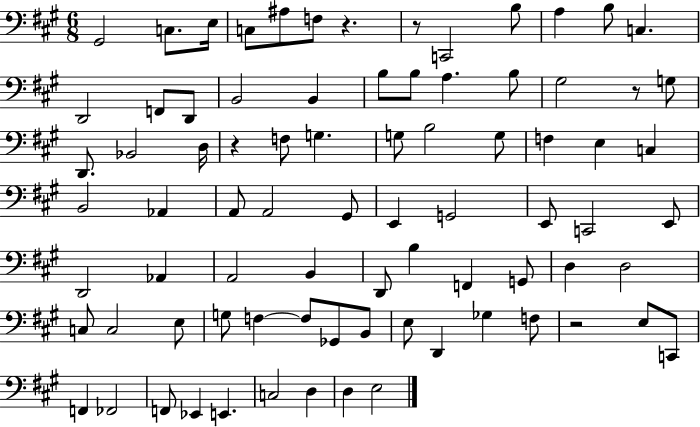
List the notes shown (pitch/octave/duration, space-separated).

G#2/h C3/e. E3/s C3/e A#3/e F3/e R/q. R/e C2/h B3/e A3/q B3/e C3/q. D2/h F2/e D2/e B2/h B2/q B3/e B3/e A3/q. B3/e G#3/h R/e G3/e D2/e. Bb2/h D3/s R/q F3/e G3/q. G3/e B3/h G3/e F3/q E3/q C3/q B2/h Ab2/q A2/e A2/h G#2/e E2/q G2/h E2/e C2/h E2/e D2/h Ab2/q A2/h B2/q D2/e B3/q F2/q G2/e D3/q D3/h C3/e C3/h E3/e G3/e F3/q F3/e Gb2/e B2/e E3/e D2/q Gb3/q F3/e R/h E3/e C2/e F2/q Fb2/h F2/e Eb2/q E2/q. C3/h D3/q D3/q E3/h